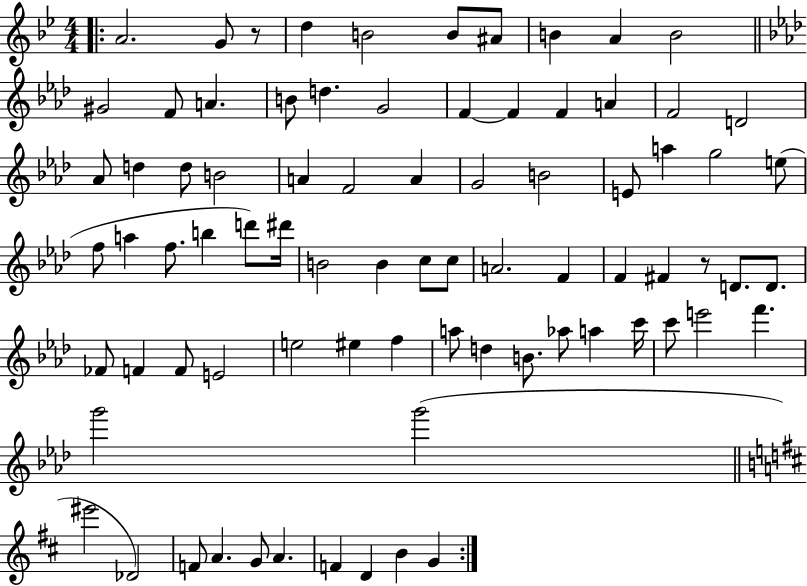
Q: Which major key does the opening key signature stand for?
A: Bb major